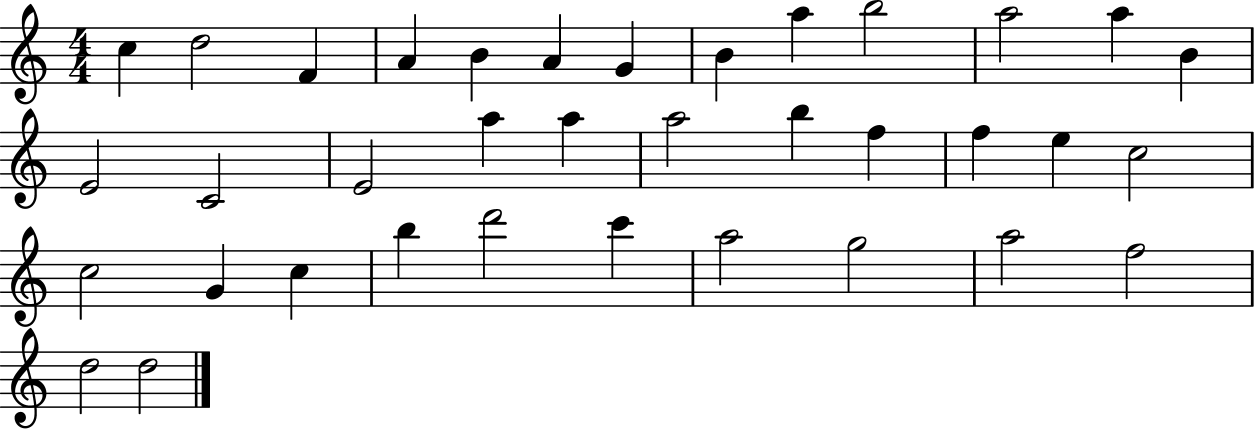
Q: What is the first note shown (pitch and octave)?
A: C5